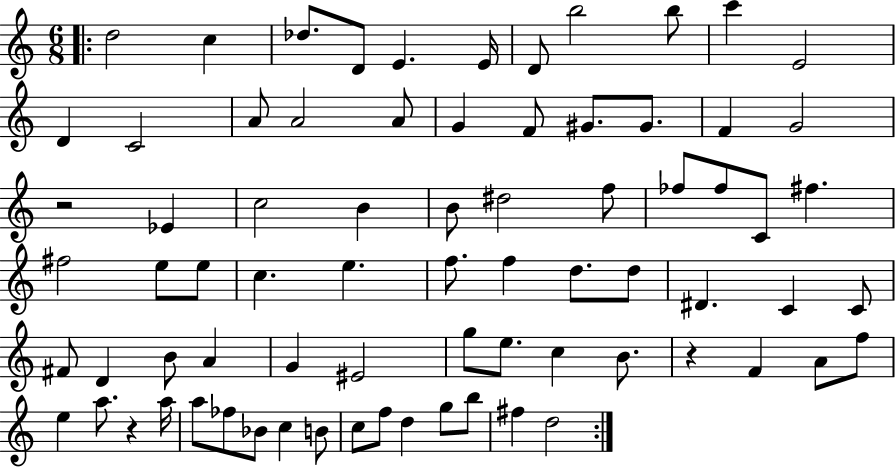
X:1
T:
M:6/8
L:1/8
K:C
|: d4 c2 | _d3/2 =D E3 E/2 | D b4 b | c'2 E4 |
D2 C4 | A A4 A | G2 F ^G3/2 ^G3/2 | F2 G4 |
z4 _E2 | c4 B2 | B ^d4 f | _f _f C ^f3 |
^f4 e e | c3 e3 | f3/2 f2 d3/2 d | ^D3 C2 C |
^F D2 B A2 | G2 ^E4 | g e3/2 c2 B3/2 | z2 F2 A f |
e2 a3/2 z2 a/2 | a _f _B c2 =B | c f d2 g b | ^f2 d4 :|